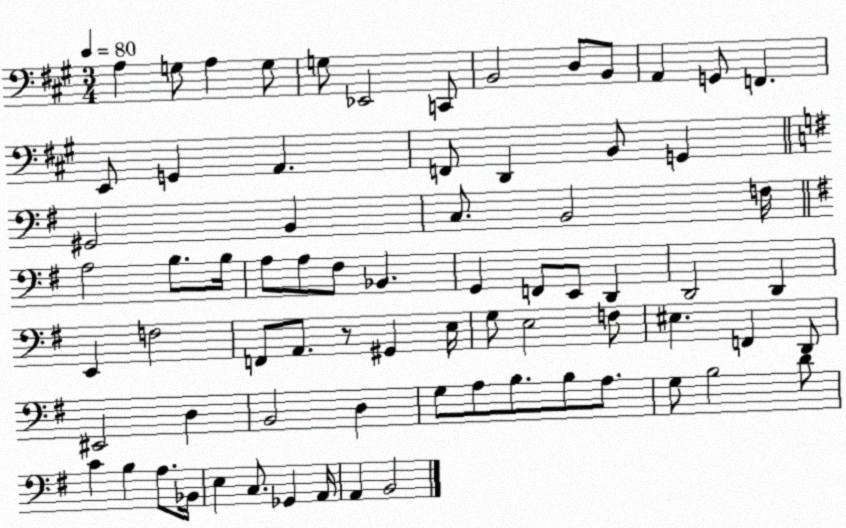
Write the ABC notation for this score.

X:1
T:
M:3/4
L:1/8
Q:1/4=80
K:A clef=bass
A,2 =G, A,2 =G, | =G, _E,,4 =C,, | B,,4 D, B,, | A,,2 =G,, =F,,3 |
E,, =G,,2 A,,3 | =F,, D,,2 B,, =G,,2 ||
K:Em clef=bass
^G,,4 B,,2 | C,3/2 B,,4 =F,/2 ||
K:G clef=bass
A,4 B,3/2 B,/2 | A, A, F, _B,,3 | G,,2 =F,, E,, D,,2 | D,,4 D,,2 |
E,,2 =F,4 | =F,, A,,3/2 z ^G,,2 E,/2 | G, E,4 =F, | ^E,3 =F,,2 D,, |
^E,,4 D,2 | B,,4 D,2 | G, A, B,3/2 B, A,3/2 | G, B,4 D |
C2 B,2 A,3/2 _B,,/2 | E,2 C,3/2 _G,,2 A,,/2 | A,,2 B,,4 |]